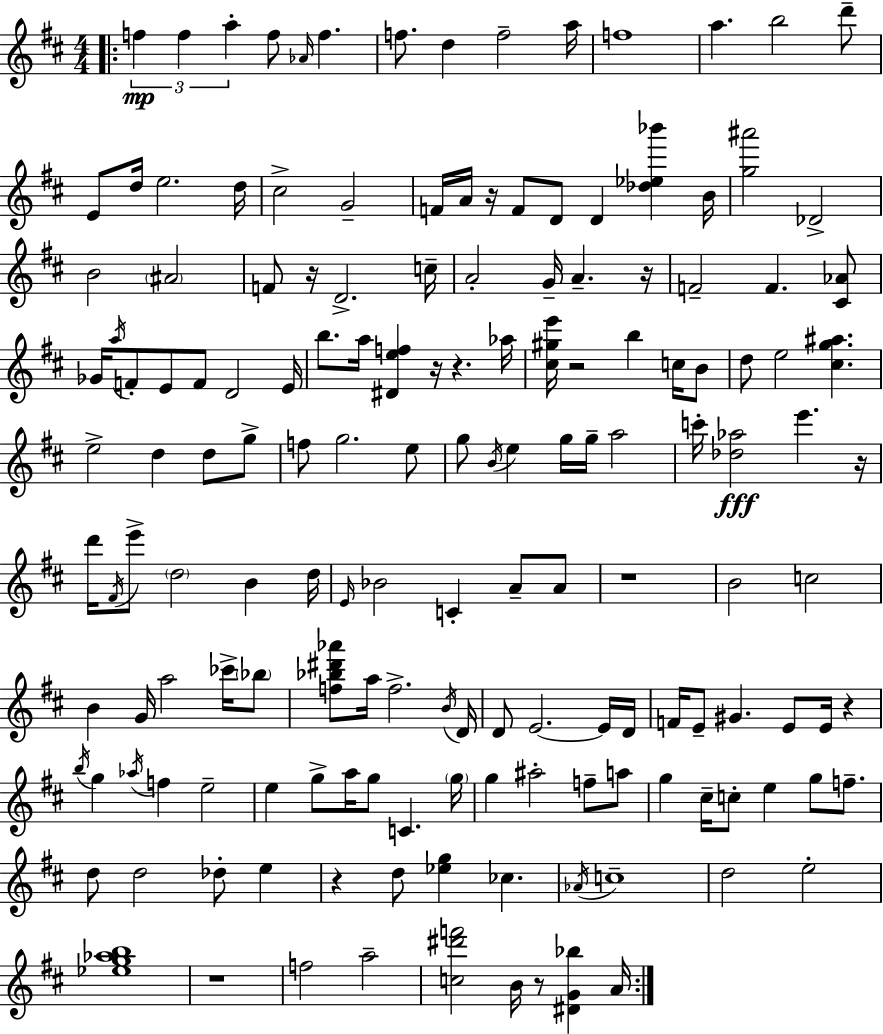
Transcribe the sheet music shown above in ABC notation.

X:1
T:
M:4/4
L:1/8
K:D
|: (3!mp!=f2 =f2 .a2 =f {_A/2} =f3 | =f3/2 d2 !tenuto!=f4 a/2 | =f8 | a3 b4 !tenuto!d' |
E d/2 e6 d/2 | !accent!c4 !tenuto!G4 | =F/2 A/2 z/2 =F D D2 [_d_e_b']2 =B/2 | [g^a']4 !accent!_D4 |
B4 ^A4 | =F z/2 !accent!D6 !tenuto!=c/2 | .A4 !tenuto!G/2 !tenuto!A3 z/2 | !tenuto!=F4 =F3 [C_A] |
_G/2 {/a/2} .=F E =F D4 E/2 | b3/2 a/2 [^De=f]2 z/2 z3 _a/2 | [c^ge']/2 z4 b2 =c/2 B | d e4 [cg^a]3 |
!accent!e4 d2 d !accent!g | =f g6 e | g {/B/2} e2 g/2 !tenuto!g/2 a4 | .=c'/2 !fff![_d_a]4 e'3 z/2 |
d'/2 {/F/2} !accent!e' d4 B2 d/2 | {E/2} _B4 .=C2 !tenuto!A A | z8 | B4 =c4 |
B2 G/2 a4 !accent!_c'/2 _b | [=f_b^d'_a'] =a/2 !accent!=f6 {/=B/2} =D/2 | D E6- E/2 D/2 | =F/2 !tenuto!E ^G3 E E/2 z2 |
{/b/2} g2 {/_a/2} =f2 !tenuto!e4 | e2 !accent!g a/2 g =C3 g/2 | g2 .^a4 !tenuto!=f =a | g2 !tenuto!c/2 .=c e2 g !tenuto!=f3/2 |
d d4 ._d e2 | z2 d [_eg]2 _c3 | {/_A/2} !tenuto!=c8 | d4 .e4 |
[_eg_ab]8 | z8 | =f4 !tenuto!a4 | [=c^d'=f']4 B/2 z [^DG_b]2 A/2 :|